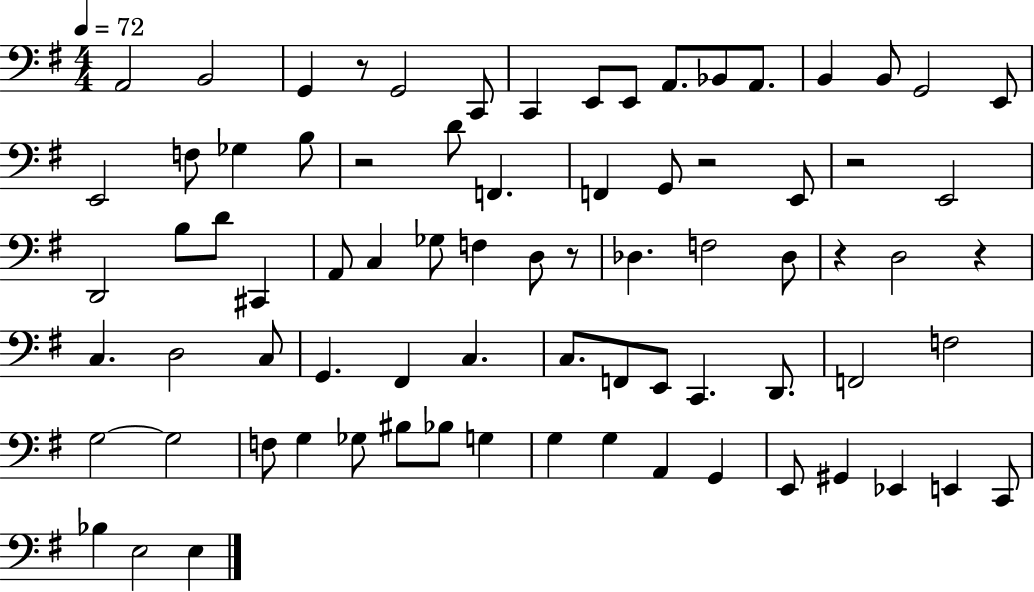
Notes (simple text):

A2/h B2/h G2/q R/e G2/h C2/e C2/q E2/e E2/e A2/e. Bb2/e A2/e. B2/q B2/e G2/h E2/e E2/h F3/e Gb3/q B3/e R/h D4/e F2/q. F2/q G2/e R/h E2/e R/h E2/h D2/h B3/e D4/e C#2/q A2/e C3/q Gb3/e F3/q D3/e R/e Db3/q. F3/h Db3/e R/q D3/h R/q C3/q. D3/h C3/e G2/q. F#2/q C3/q. C3/e. F2/e E2/e C2/q. D2/e. F2/h F3/h G3/h G3/h F3/e G3/q Gb3/e B#3/e Bb3/e G3/q G3/q G3/q A2/q G2/q E2/e G#2/q Eb2/q E2/q C2/e Bb3/q E3/h E3/q